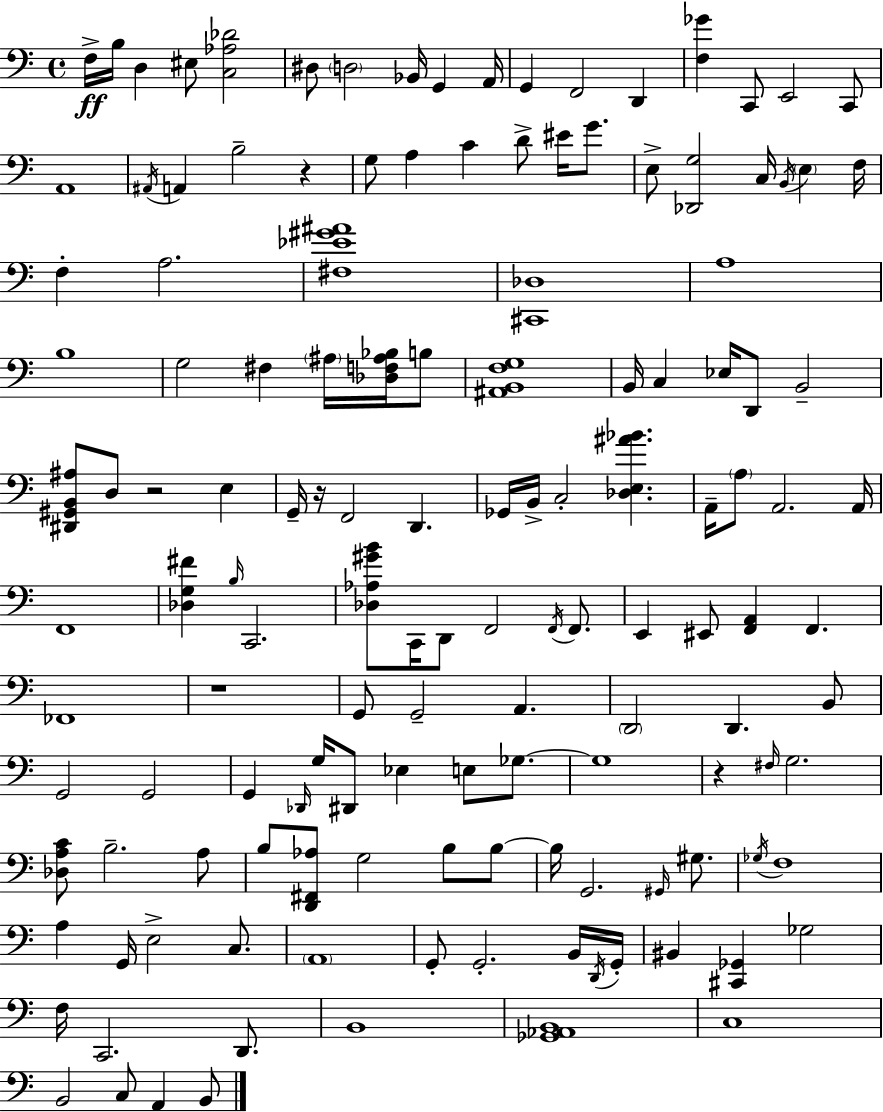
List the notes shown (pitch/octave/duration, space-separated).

F3/s B3/s D3/q E#3/e [C3,Ab3,Db4]/h D#3/e D3/h Bb2/s G2/q A2/s G2/q F2/h D2/q [F3,Gb4]/q C2/e E2/h C2/e A2/w {A#2/s} A2/q B3/h R/q G3/e A3/q C4/q D4/e E#4/s G4/e. E3/e [Db2,G3]/h C3/s {B2/s} E3/q F3/s F3/q A3/h. [F#3,Eb4,G#4,A#4]/w [C#2,Db3]/w A3/w B3/w G3/h F#3/q A#3/s [Db3,F3,A#3,Bb3]/s B3/e [A#2,B2,F3,G3]/w B2/s C3/q Eb3/s D2/e B2/h [D#2,G#2,B2,A#3]/e D3/e R/h E3/q G2/s R/s F2/h D2/q. Gb2/s B2/s C3/h [Db3,E3,A#4,Bb4]/q. A2/s A3/e A2/h. A2/s F2/w [Db3,G3,F#4]/q {B3/s} C2/h. [Db3,Ab3,G#4,B4]/e C2/s D2/e F2/h {F2/s} F2/e. E2/q E#2/e [F2,A2]/q F2/q. Fb2/w R/w G2/e G2/h A2/q. D2/h D2/q. B2/e G2/h G2/h G2/q {Db2/s} G3/s D#2/e Eb3/q E3/e Gb3/e. Gb3/w R/q {F#3/s} G3/h. [Db3,A3,C4]/e B3/h. A3/e B3/e [D2,F#2,Ab3]/e G3/h B3/e B3/e B3/s G2/h. {G#2/s} G#3/e. {Gb3/s} F3/w A3/q G2/s E3/h C3/e. A2/w G2/e G2/h. B2/s {D2/s} G2/s B#2/q [C#2,Gb2]/q Gb3/h F3/s C2/h. D2/e. B2/w [Gb2,Ab2,B2]/w C3/w B2/h C3/e A2/q B2/e